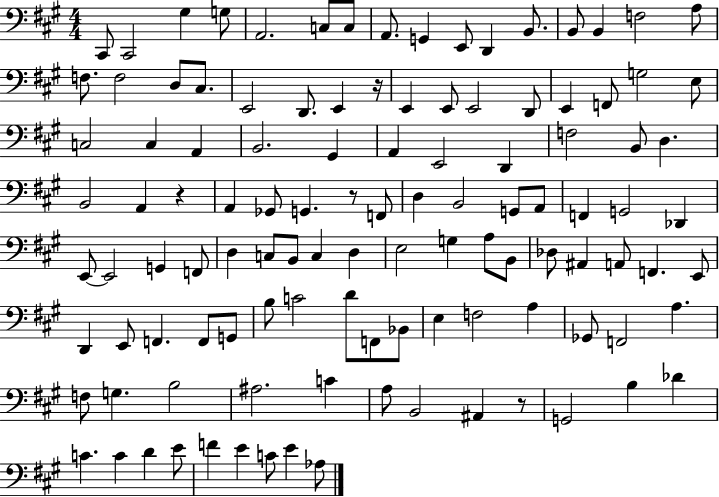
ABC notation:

X:1
T:
M:4/4
L:1/8
K:A clef=bass
C,, C,,4 G,2 =G, | A,,6 =C, =C, | A,,3/2 =G,,2 E,, D,,2 B,,3/2 | B,, B,,2 =F,4 A, |
=F,3/2 =F,4 D, C,3/2 | E,,4 D,,3/2 E,,2 z/2 | E,,2 E,, E,,4 D,, | E,,2 =F,, =G,4 E, |
=C,4 =C,2 A,,2 | B,,6 G,,2 | A,,2 E,,4 D,,2 | =F,4 B,, D,3 |
B,,4 A,,2 z2 | A,,2 _G,, =G,,3 z =F,, | D,2 B,,4 =G,, A,, | =F,,2 =G,,4 _D,,2 |
E,,- E,,4 =G,,2 =F,, | D,2 =C, B,, =C,2 D,2 | E,4 =G,2 A, B,, | _D, ^A,,2 =A,, =F,,3 E,, |
D,,2 E,, =F,,3 =F,, =G,, | B, =C4 D =F,, _B,, | E,2 =F,4 A,2 | _G,, =F,,4 A,3 |
=F, =G,3 B,4 | ^A,6 =C2 | A, B,,4 ^A,,2 z | =G,,4 B,2 _D2 |
=C3 =C2 D2 E | =F2 E2 =C E2 _A, |]